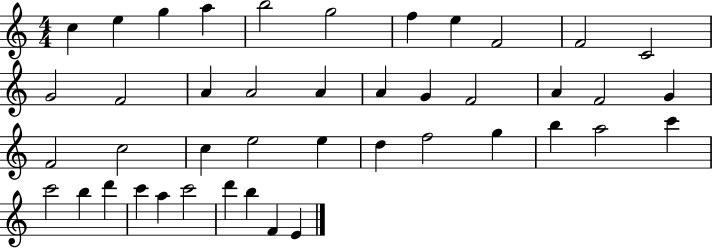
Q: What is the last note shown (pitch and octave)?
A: E4